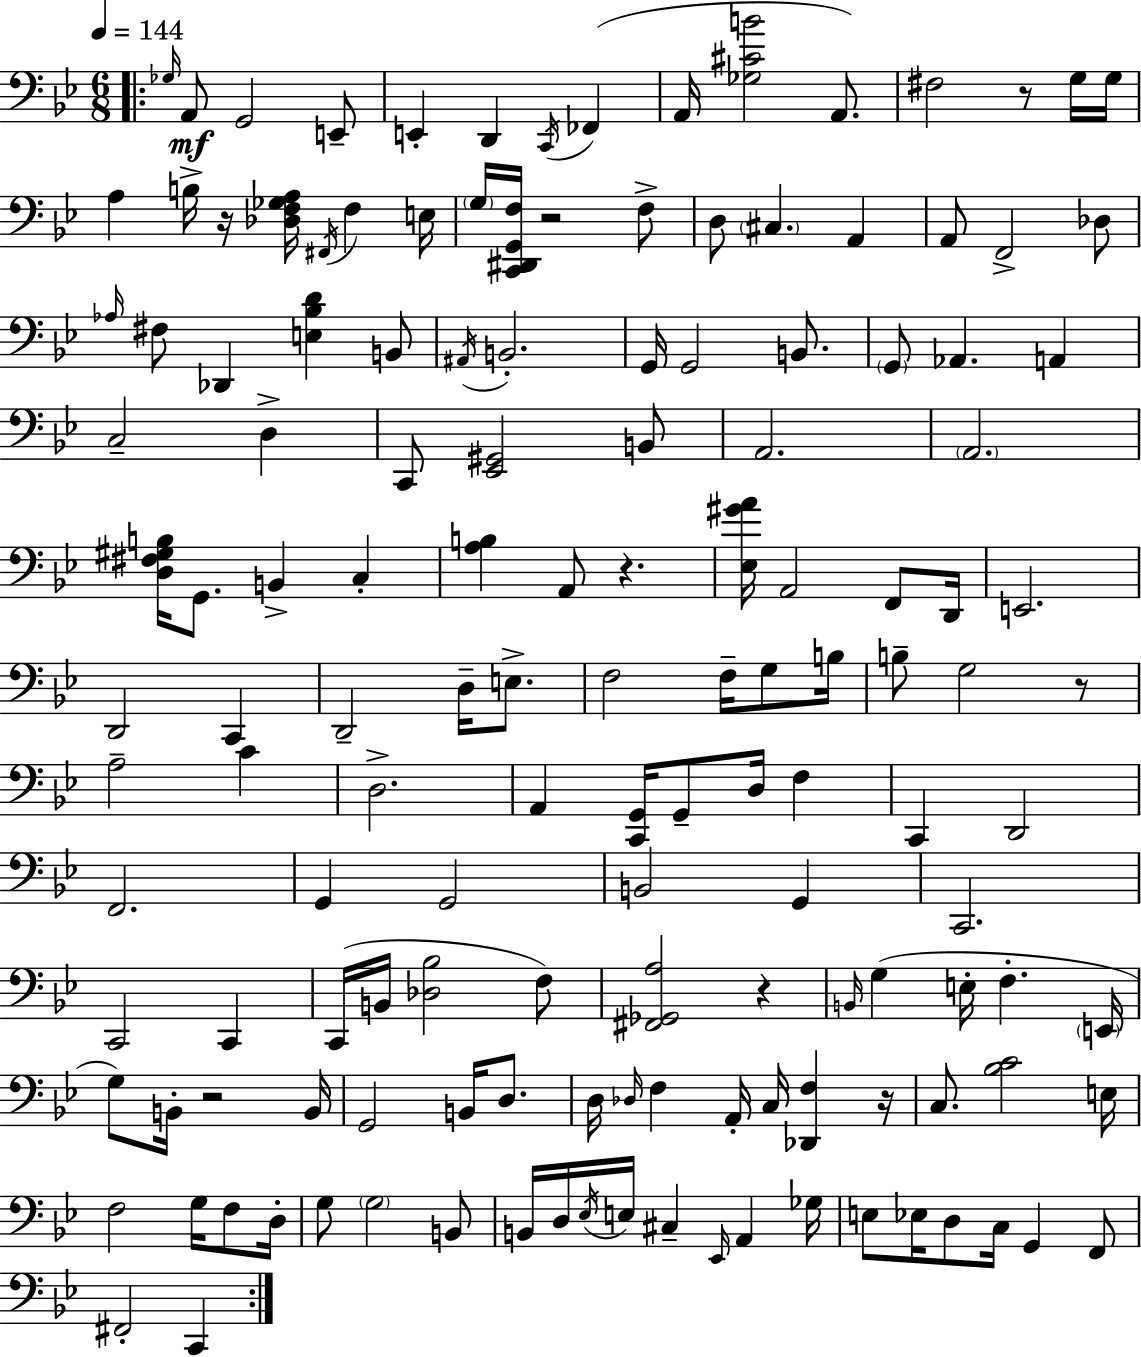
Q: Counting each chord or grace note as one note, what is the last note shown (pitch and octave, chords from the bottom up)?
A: C2